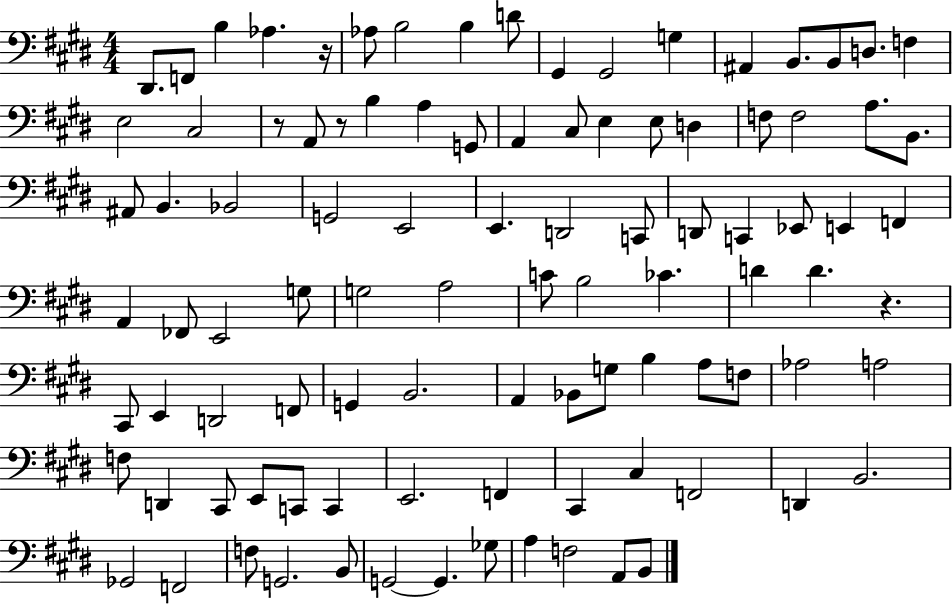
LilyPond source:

{
  \clef bass
  \numericTimeSignature
  \time 4/4
  \key e \major
  dis,8. f,8 b4 aes4. r16 | aes8 b2 b4 d'8 | gis,4 gis,2 g4 | ais,4 b,8. b,8 d8. f4 | \break e2 cis2 | r8 a,8 r8 b4 a4 g,8 | a,4 cis8 e4 e8 d4 | f8 f2 a8. b,8. | \break ais,8 b,4. bes,2 | g,2 e,2 | e,4. d,2 c,8 | d,8 c,4 ees,8 e,4 f,4 | \break a,4 fes,8 e,2 g8 | g2 a2 | c'8 b2 ces'4. | d'4 d'4. r4. | \break cis,8 e,4 d,2 f,8 | g,4 b,2. | a,4 bes,8 g8 b4 a8 f8 | aes2 a2 | \break f8 d,4 cis,8 e,8 c,8 c,4 | e,2. f,4 | cis,4 cis4 f,2 | d,4 b,2. | \break ges,2 f,2 | f8 g,2. b,8 | g,2~ g,4. ges8 | a4 f2 a,8 b,8 | \break \bar "|."
}